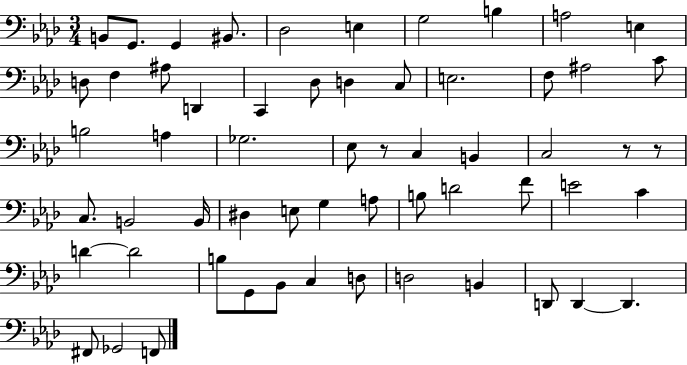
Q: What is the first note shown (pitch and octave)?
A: B2